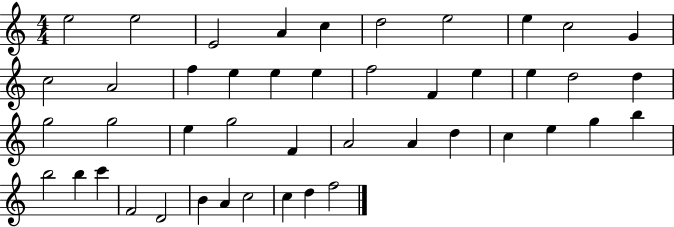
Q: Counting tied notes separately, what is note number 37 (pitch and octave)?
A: C6